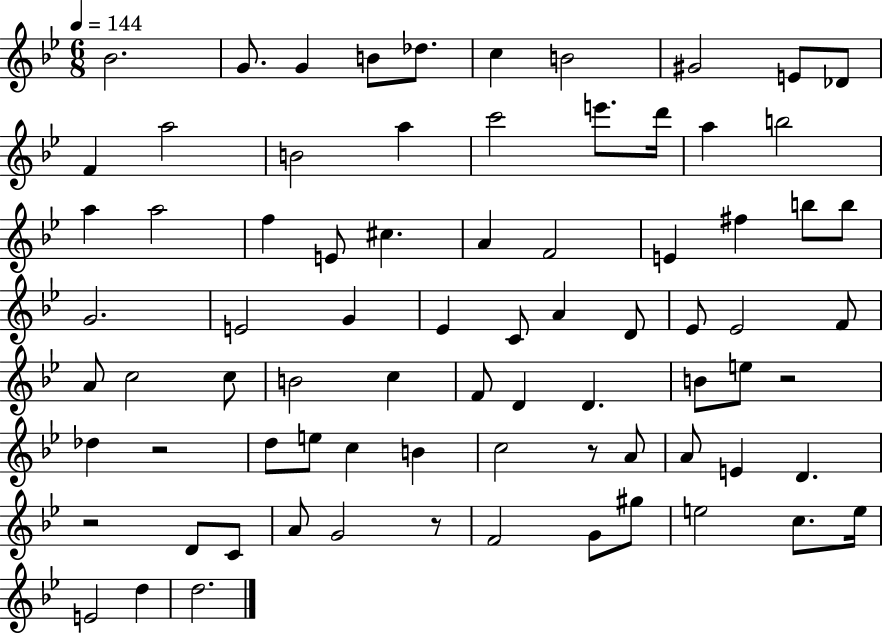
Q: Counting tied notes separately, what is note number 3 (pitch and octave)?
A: G4